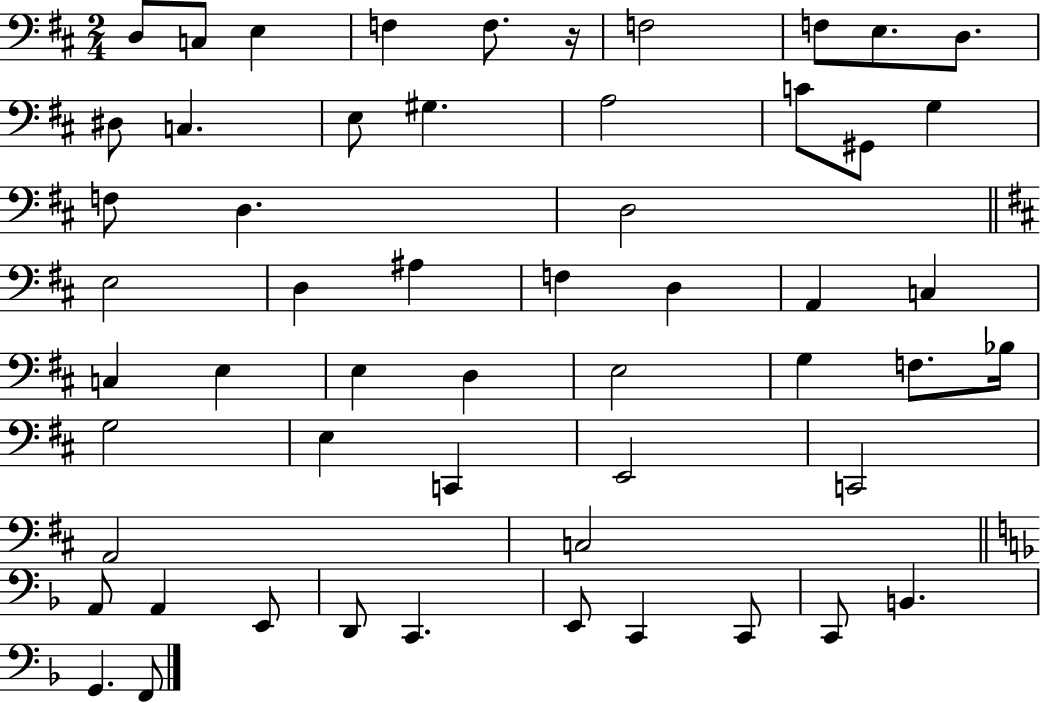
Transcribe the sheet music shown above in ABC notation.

X:1
T:
M:2/4
L:1/8
K:D clef=bass
D, =C, E,2 | =F,2 =F,3/2 z/2 | =F,4 | =F, E,3/2 D,3/2 |
^D, =C,3 | E, ^G,3 | A,4 | =C ^G,, =G,2 |
=F, D,3 | D,4 ||
K:Bm clef=bass
E,4 | D,2 ^A,2 | =F,2 D,2 | A,,2 =C,2 |
=C,2 E,2 | E,2 D,2 | E,4 | G,2 =F,3/2 _B,/2 |
G,4 | E,2 =C,,2 | E,,4 | =C,,4 |
A,,4 | =C,4 ||
K:F clef=bass
A,, A,,2 E,, | D,, C,,3 | E,, C,,2 C,, | C,, =B,,3 |
G,,3 F,, |]